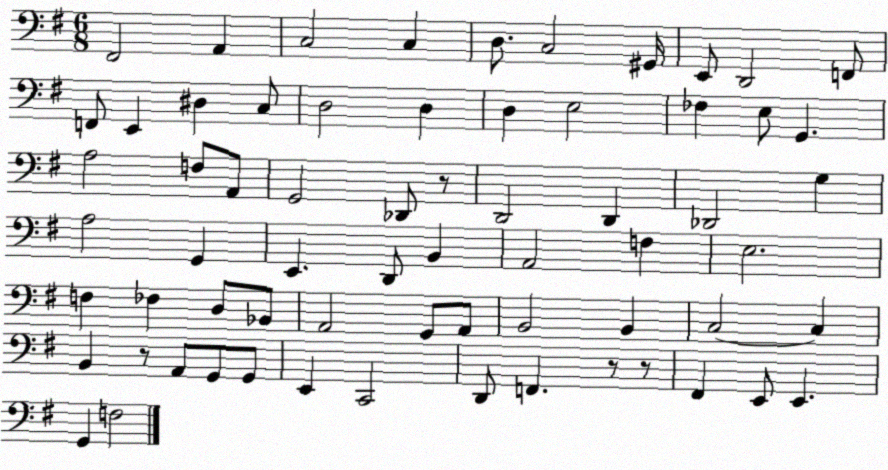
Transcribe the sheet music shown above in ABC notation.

X:1
T:
M:6/8
L:1/8
K:G clef=bass
F,,4 A,,2 | C,4 C,2 | D,3/2 C,4 ^G,,/2 | E,, D,,4 =F,, |
=F,, E,,2 ^D,2 C, | D,4 D,2 | D,2 E,4 | _F,2 E, G,,3 |
A,4 =F, A,, | G,,4 _D,, z | D,,4 D,,2 | _D,,4 G,2 |
A,4 G,,2 | E,,3 D,, B,,2 | A,,4 =F,2 | E,6 |
=F,2 _F,2 D, _B,, | A,,4 G,, A,, | B,,4 B,,2 | C,4- C,2 |
B,,2 z A,, G,, G,, | E,,2 C,,4 | D,, =F,,3 z z | F,,2 E,, E,,3 |
G,,2 =F,4 |]